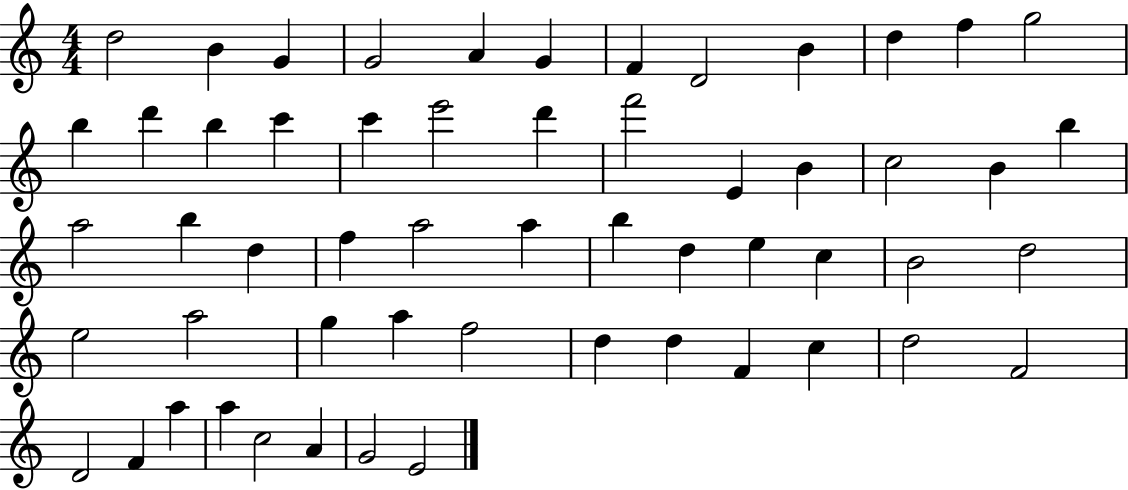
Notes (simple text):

D5/h B4/q G4/q G4/h A4/q G4/q F4/q D4/h B4/q D5/q F5/q G5/h B5/q D6/q B5/q C6/q C6/q E6/h D6/q F6/h E4/q B4/q C5/h B4/q B5/q A5/h B5/q D5/q F5/q A5/h A5/q B5/q D5/q E5/q C5/q B4/h D5/h E5/h A5/h G5/q A5/q F5/h D5/q D5/q F4/q C5/q D5/h F4/h D4/h F4/q A5/q A5/q C5/h A4/q G4/h E4/h